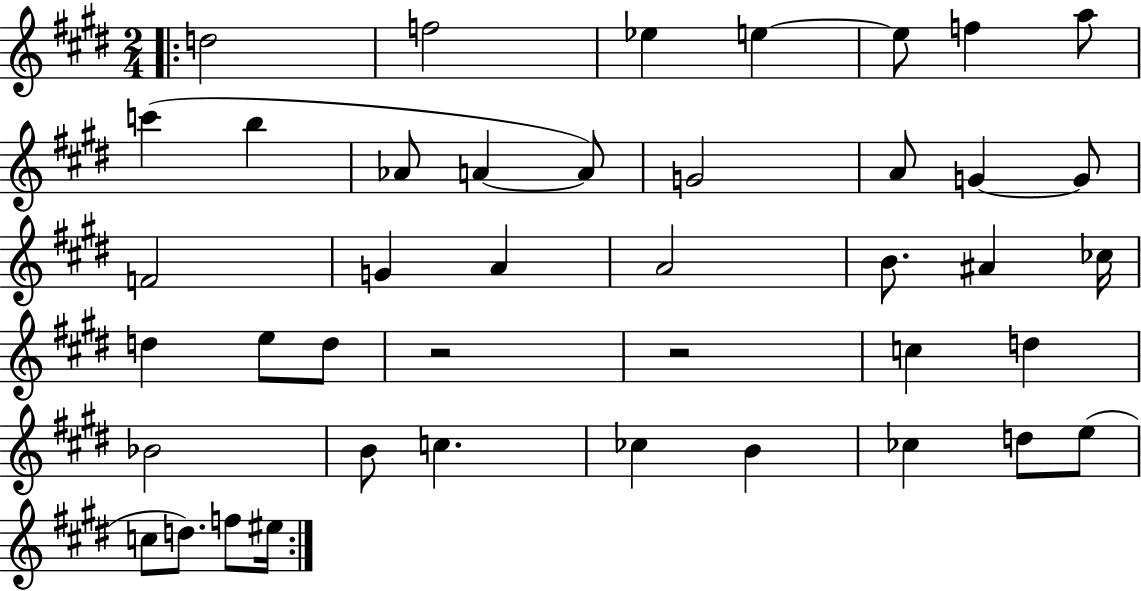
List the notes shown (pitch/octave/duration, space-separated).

D5/h F5/h Eb5/q E5/q E5/e F5/q A5/e C6/q B5/q Ab4/e A4/q A4/e G4/h A4/e G4/q G4/e F4/h G4/q A4/q A4/h B4/e. A#4/q Cb5/s D5/q E5/e D5/e R/h R/h C5/q D5/q Bb4/h B4/e C5/q. Cb5/q B4/q Cb5/q D5/e E5/e C5/e D5/e. F5/e E#5/s